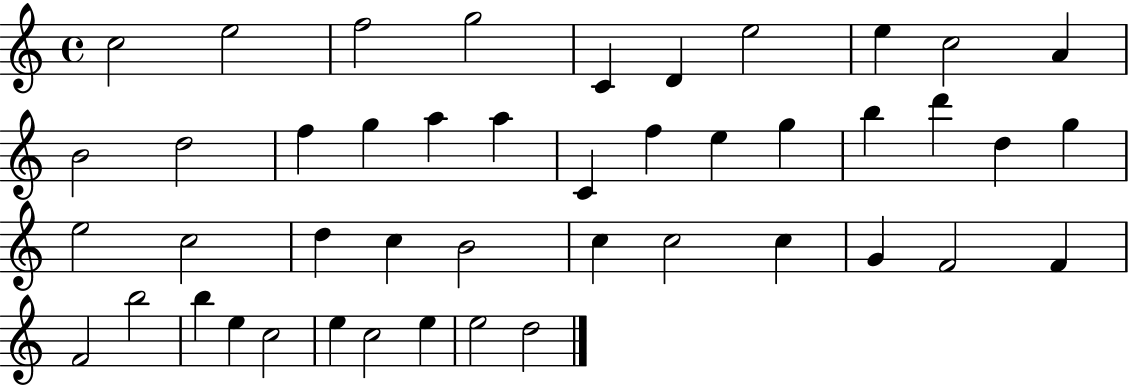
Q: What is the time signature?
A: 4/4